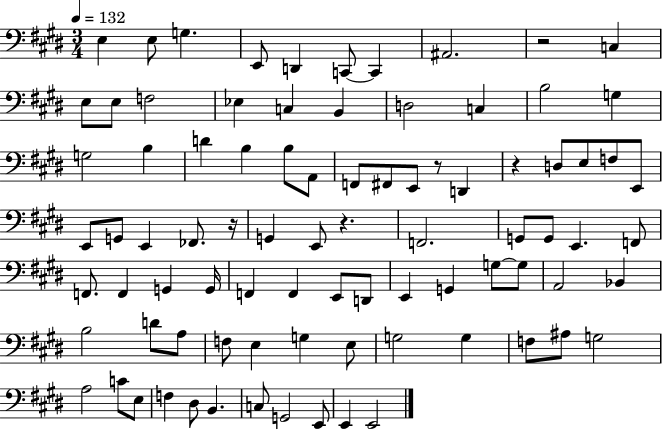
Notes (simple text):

E3/q E3/e G3/q. E2/e D2/q C2/e C2/q A#2/h. R/h C3/q E3/e E3/e F3/h Eb3/q C3/q B2/q D3/h C3/q B3/h G3/q G3/h B3/q D4/q B3/q B3/e A2/e F2/e F#2/e E2/e R/e D2/q R/q D3/e E3/e F3/e E2/e E2/e G2/e E2/q Fb2/e. R/s G2/q E2/e R/q. F2/h. G2/e G2/e E2/q. F2/e F2/e. F2/q G2/q G2/s F2/q F2/q E2/e D2/e E2/q G2/q G3/e G3/e A2/h Bb2/q B3/h D4/e A3/e F3/e E3/q G3/q E3/e G3/h G3/q F3/e A#3/e G3/h A3/h C4/e E3/e F3/q D#3/e B2/q. C3/e G2/h E2/e E2/q E2/h